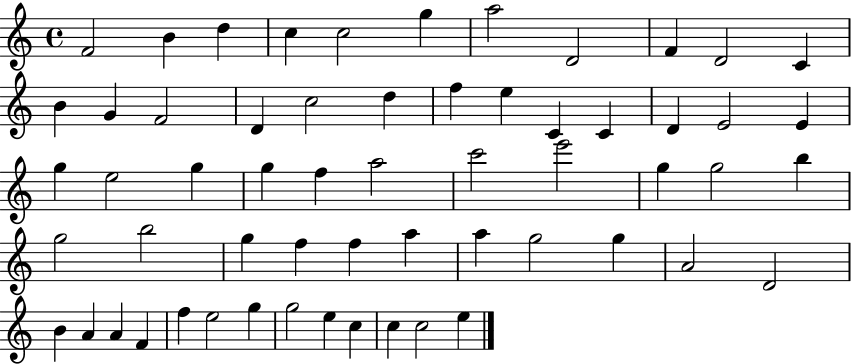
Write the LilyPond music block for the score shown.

{
  \clef treble
  \time 4/4
  \defaultTimeSignature
  \key c \major
  f'2 b'4 d''4 | c''4 c''2 g''4 | a''2 d'2 | f'4 d'2 c'4 | \break b'4 g'4 f'2 | d'4 c''2 d''4 | f''4 e''4 c'4 c'4 | d'4 e'2 e'4 | \break g''4 e''2 g''4 | g''4 f''4 a''2 | c'''2 e'''2 | g''4 g''2 b''4 | \break g''2 b''2 | g''4 f''4 f''4 a''4 | a''4 g''2 g''4 | a'2 d'2 | \break b'4 a'4 a'4 f'4 | f''4 e''2 g''4 | g''2 e''4 c''4 | c''4 c''2 e''4 | \break \bar "|."
}